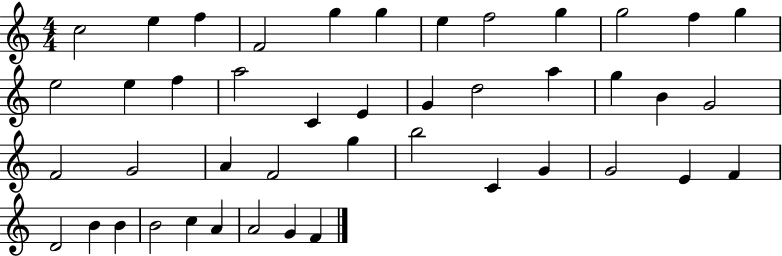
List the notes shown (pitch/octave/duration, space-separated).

C5/h E5/q F5/q F4/h G5/q G5/q E5/q F5/h G5/q G5/h F5/q G5/q E5/h E5/q F5/q A5/h C4/q E4/q G4/q D5/h A5/q G5/q B4/q G4/h F4/h G4/h A4/q F4/h G5/q B5/h C4/q G4/q G4/h E4/q F4/q D4/h B4/q B4/q B4/h C5/q A4/q A4/h G4/q F4/q